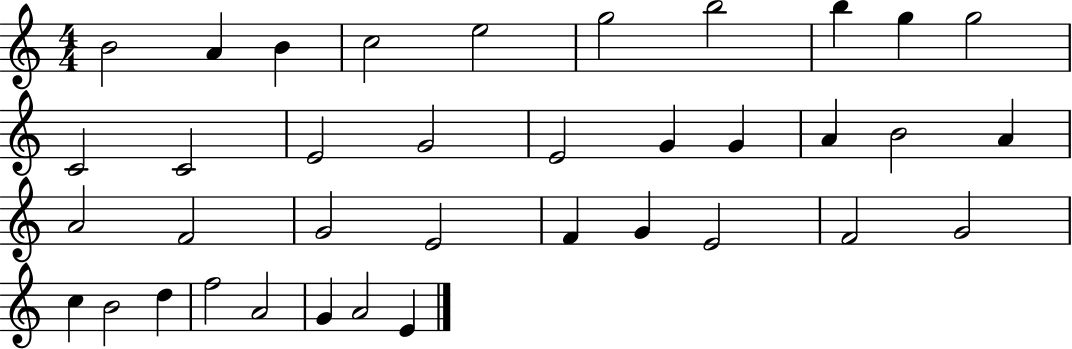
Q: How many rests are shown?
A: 0